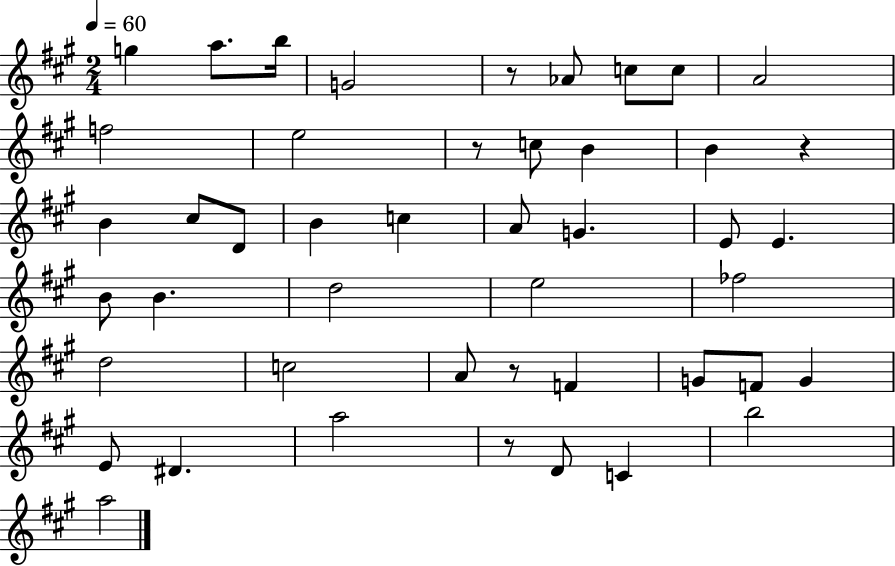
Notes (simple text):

G5/q A5/e. B5/s G4/h R/e Ab4/e C5/e C5/e A4/h F5/h E5/h R/e C5/e B4/q B4/q R/q B4/q C#5/e D4/e B4/q C5/q A4/e G4/q. E4/e E4/q. B4/e B4/q. D5/h E5/h Fb5/h D5/h C5/h A4/e R/e F4/q G4/e F4/e G4/q E4/e D#4/q. A5/h R/e D4/e C4/q B5/h A5/h